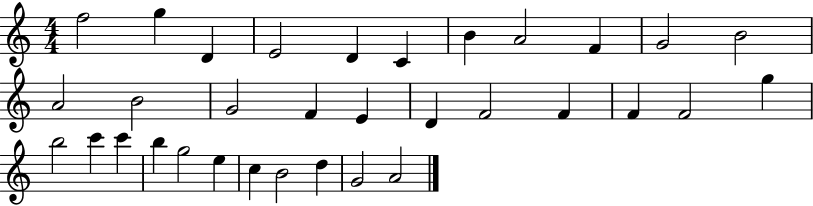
X:1
T:
M:4/4
L:1/8
K:C
f4 g2 D2 | E4 D2 C2 | B2 A4 F2 | G4 B4 |
A4 B4 | G4 F2 E2 | D2 F4 F2 | F2 F4 g2 |
b4 c'2 c'2 | b2 g4 e2 | c2 B4 d2 | G4 A4 |]